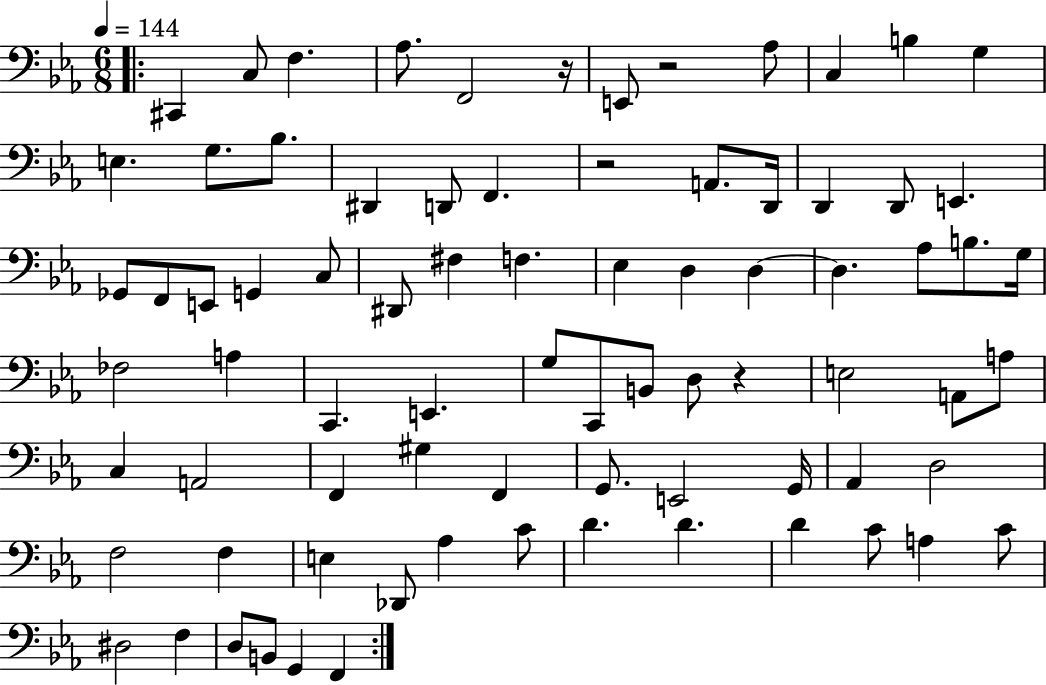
C#2/q C3/e F3/q. Ab3/e. F2/h R/s E2/e R/h Ab3/e C3/q B3/q G3/q E3/q. G3/e. Bb3/e. D#2/q D2/e F2/q. R/h A2/e. D2/s D2/q D2/e E2/q. Gb2/e F2/e E2/e G2/q C3/e D#2/e F#3/q F3/q. Eb3/q D3/q D3/q D3/q. Ab3/e B3/e. G3/s Fb3/h A3/q C2/q. E2/q. G3/e C2/e B2/e D3/e R/q E3/h A2/e A3/e C3/q A2/h F2/q G#3/q F2/q G2/e. E2/h G2/s Ab2/q D3/h F3/h F3/q E3/q Db2/e Ab3/q C4/e D4/q. D4/q. D4/q C4/e A3/q C4/e D#3/h F3/q D3/e B2/e G2/q F2/q